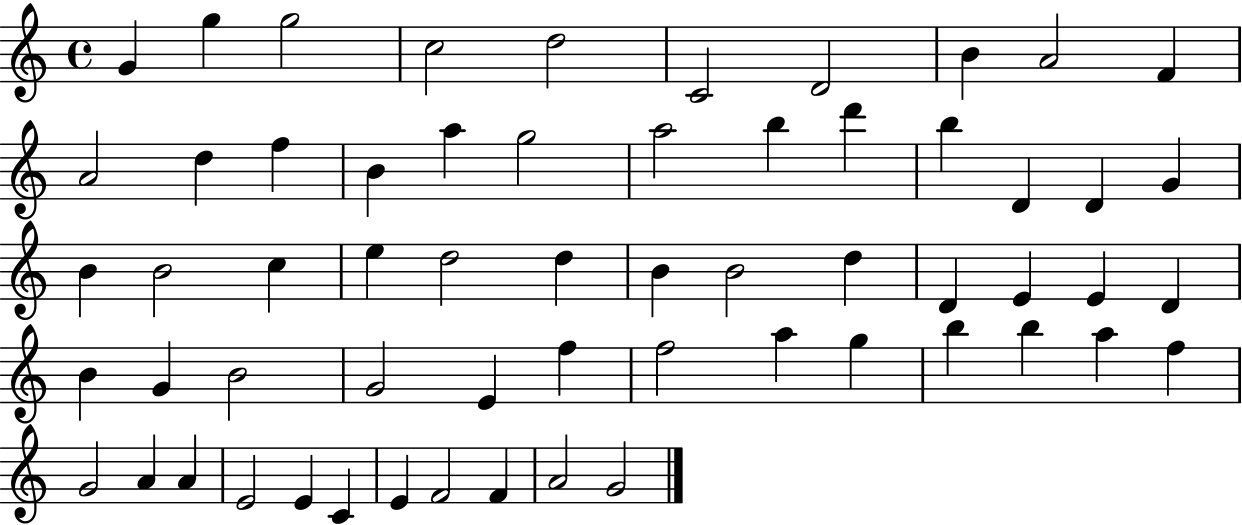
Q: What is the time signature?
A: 4/4